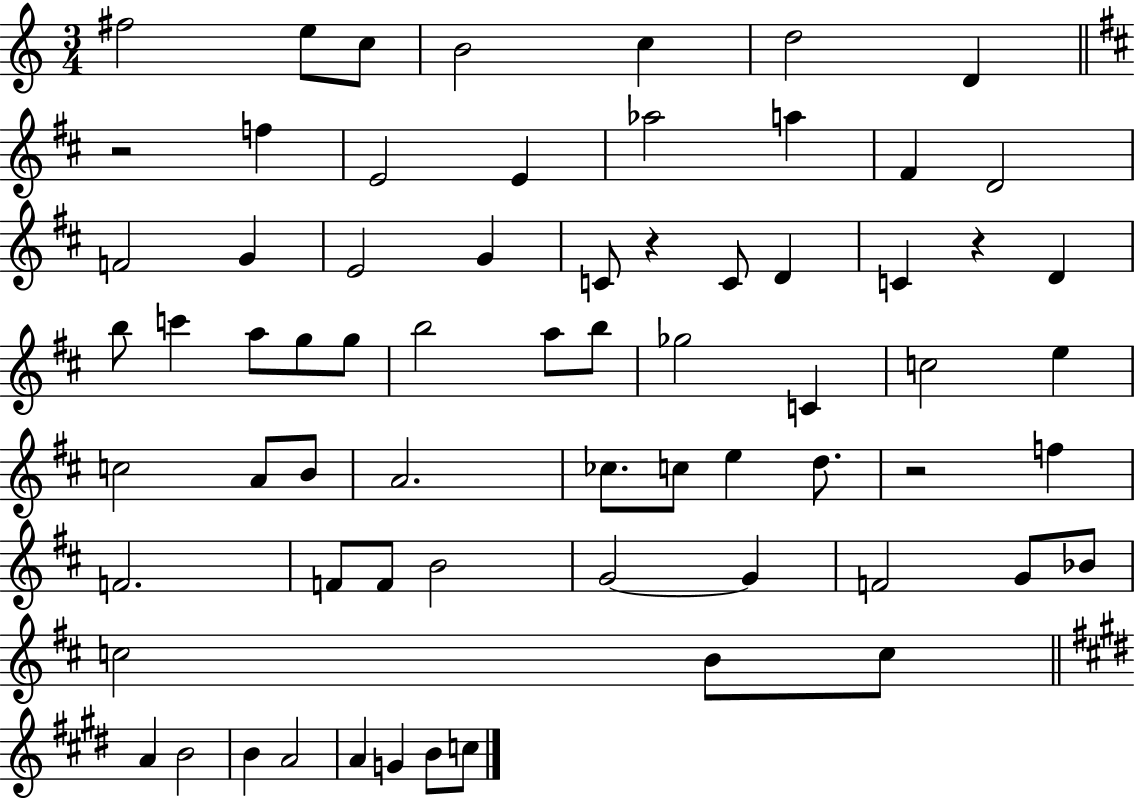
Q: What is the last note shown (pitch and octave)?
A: C5